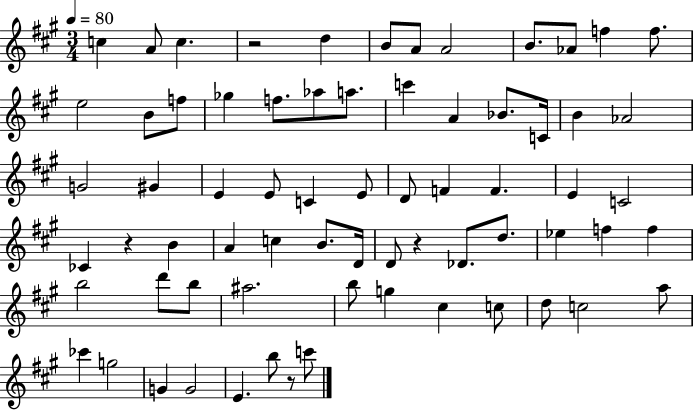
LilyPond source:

{
  \clef treble
  \numericTimeSignature
  \time 3/4
  \key a \major
  \tempo 4 = 80
  c''4 a'8 c''4. | r2 d''4 | b'8 a'8 a'2 | b'8. aes'8 f''4 f''8. | \break e''2 b'8 f''8 | ges''4 f''8. aes''8 a''8. | c'''4 a'4 bes'8. c'16 | b'4 aes'2 | \break g'2 gis'4 | e'4 e'8 c'4 e'8 | d'8 f'4 f'4. | e'4 c'2 | \break ces'4 r4 b'4 | a'4 c''4 b'8. d'16 | d'8 r4 des'8. d''8. | ees''4 f''4 f''4 | \break b''2 d'''8 b''8 | ais''2. | b''8 g''4 cis''4 c''8 | d''8 c''2 a''8 | \break ces'''4 g''2 | g'4 g'2 | e'4. b''8 r8 c'''8 | \bar "|."
}